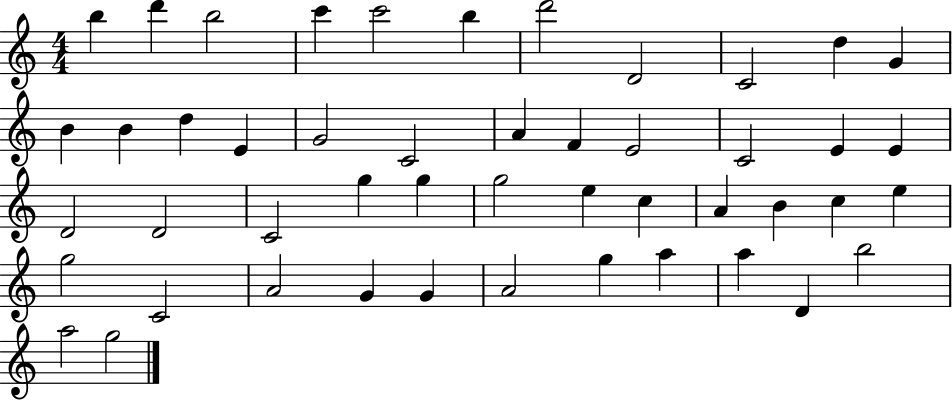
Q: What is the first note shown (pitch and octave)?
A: B5